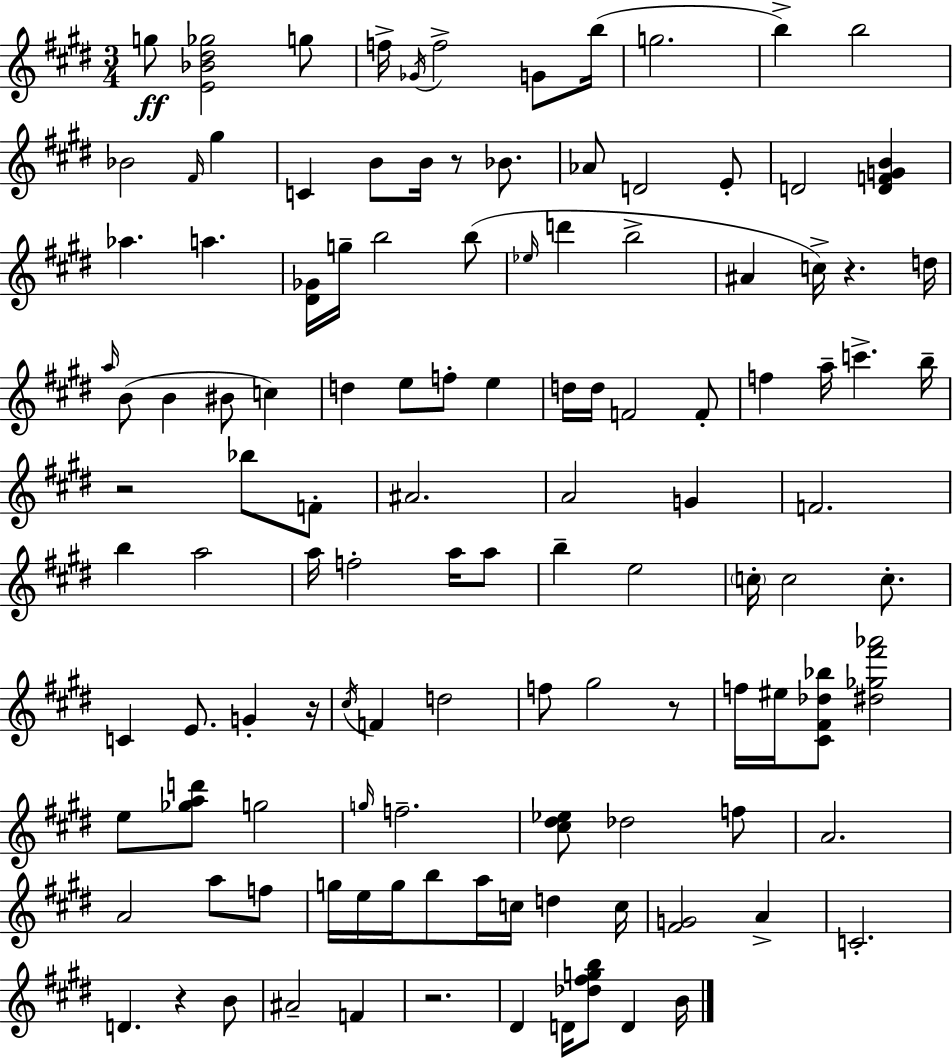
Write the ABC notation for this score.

X:1
T:
M:3/4
L:1/8
K:E
!ff!=g [E_Bd_g]4 =g | !accent!=f/2 {/_G/2} !accent!=f4 =G (b/2 | =g6 | !accent!b2) b4 |
_B4 {F/2} g2 | =C2 B B/2 z _B3/2 | _A =D4 .E | =D4 [=D=F=GB]2 |
_a3 =a3 | [D_G]/2 !tenuto!=g/2 b4 (b | {_e/2} =d'2 !accent!b4 | ^A2 !accent!=c/2) z3 =d/2 |
{a/2} (B B2 ^B =c2) | =d2 e .=f e2 | =d/2 =d/2 =F4 .=F | =f2 !tenuto!a/2 !accent!=c'3 !tenuto!b/2 |
z4 _b .=F | ^A6 | A4 =G2 | =F6 |
b2 a4 | a/2 .=f4 a/2 a | !tenuto!b2 e4 | .=c/2 =c4 .=c3/2 |
=C2 E3/2 .=G2 z/2 | {/c/2} =F2 =d4 | =f g4 z | =f/2 ^e/2 [C^F_d_b] [^d_g^f'_a']4 |
e [_ga=d'] =g4 | {=g/2} !tenuto!=f6 | [cd_e] _d4 =f | A6 |
A4 a =f | =g/2 e/2 =g/2 b a/2 =c/2 =d2 =c/2 | [F=G]4 !accent!A2 | .=C6 |
=D3 z2 B | !tenuto!^A4 =F2 | z6 | D2 =D/2 [_df=gb] =D2 B/2 |]